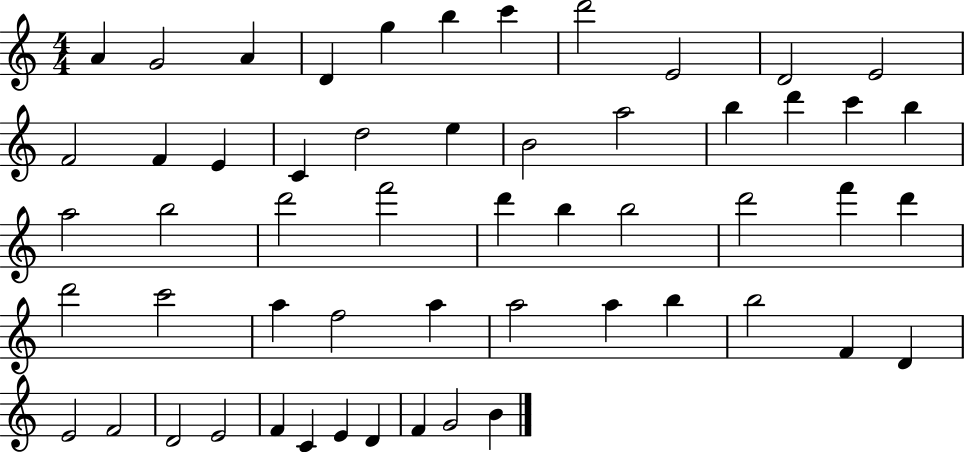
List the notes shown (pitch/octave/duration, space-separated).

A4/q G4/h A4/q D4/q G5/q B5/q C6/q D6/h E4/h D4/h E4/h F4/h F4/q E4/q C4/q D5/h E5/q B4/h A5/h B5/q D6/q C6/q B5/q A5/h B5/h D6/h F6/h D6/q B5/q B5/h D6/h F6/q D6/q D6/h C6/h A5/q F5/h A5/q A5/h A5/q B5/q B5/h F4/q D4/q E4/h F4/h D4/h E4/h F4/q C4/q E4/q D4/q F4/q G4/h B4/q